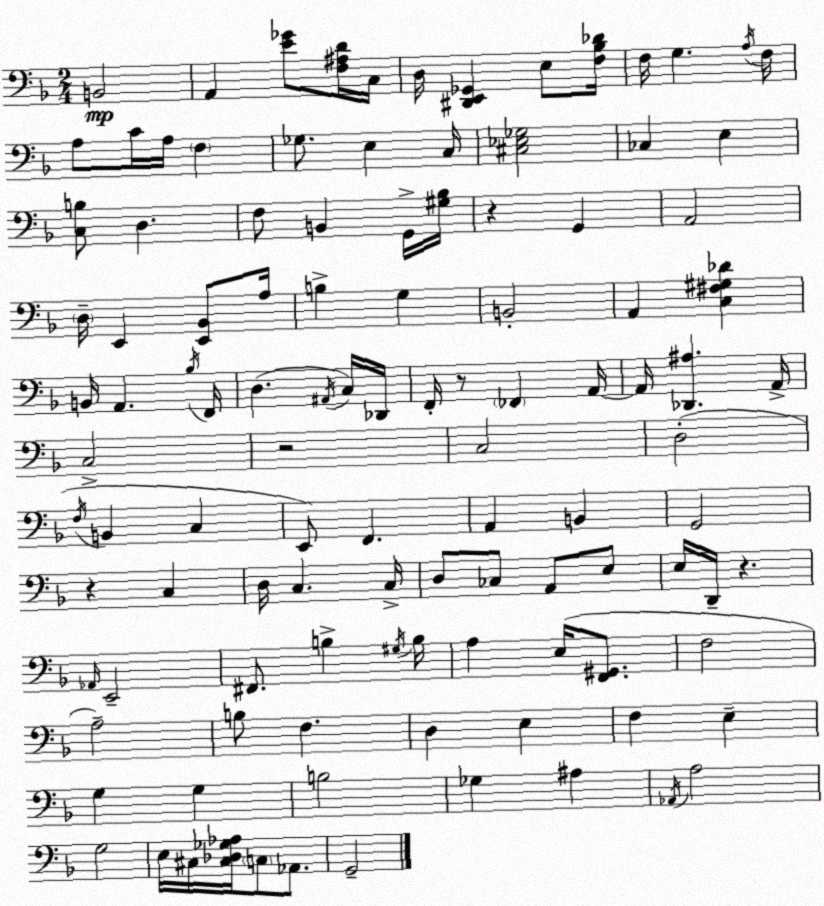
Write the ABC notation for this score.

X:1
T:
M:2/4
L:1/8
K:Dm clef=bass
!mp!=B,,4 | A,,2 [E_G] [F,^A,D]/2 C,/2 | D,/2 [^D,,E,,_G,,]2 E, [F,B,_D]/2 | F,/2 G,3 {/A,/2} F,/2 |
A, C/2 A,/2 F,2 | _G,3/2 E,2 C,/2 | [^C,_E,_G,]4 | _C,2 E,2 |
[C,=B,] D,3 | F, =B,,2 !accent!G,,/2 [^G,_B,]/2 | z2 G,,2 | A,,4 |
!tenuto!D,/2 E,,2 [E,,B,,] A,/2 | !accent!=B,2 G,2 | .=B,,4 | A,,2 [C,^F,^G,_D]2 |
=B,,/2 A,,3 {/_B,/2} F,,/2 | (D,3 {/^A,,/2} C,/2) _D,,/2 | .F,,/2 z _F,,2 A,,/2- | A,,/2 [_D,,^A,]3 !accent!=A,,/2 |
!accent!C,4 | z4 | C,4 | (.D,4 |
{/F,/2} =B,,2 C,2 | E,,) F,,3 | A,,2 =B,,2 | G,,4 |
z2 C,2 | D,/2 C,3 !accent!C,/2 | D, _C, A,, E, | E,/2 !tenuto!D,,/2 z3 |
{_A,,/2} !tenuto!E,,4 | ^F,,3/2 !accent!=B,2 {/^G,/2} =B,/2 | A,2 (E,/2 [F,,^G,,]3/2 | F,4 |
!tenuto!A,4) | =B, F,3 | D,2 E,2 | F,2 !tenuto!E,2 |
G,2 G,2 | =B,4 | _G,2 ^A,2 | {/_A,,/2} =A,4 |
G,4 | E,/2 ^C,/2 [^C,_D,_G,_A,]/2 =C, _A,,3/2 | !tenuto!G,,4 |]